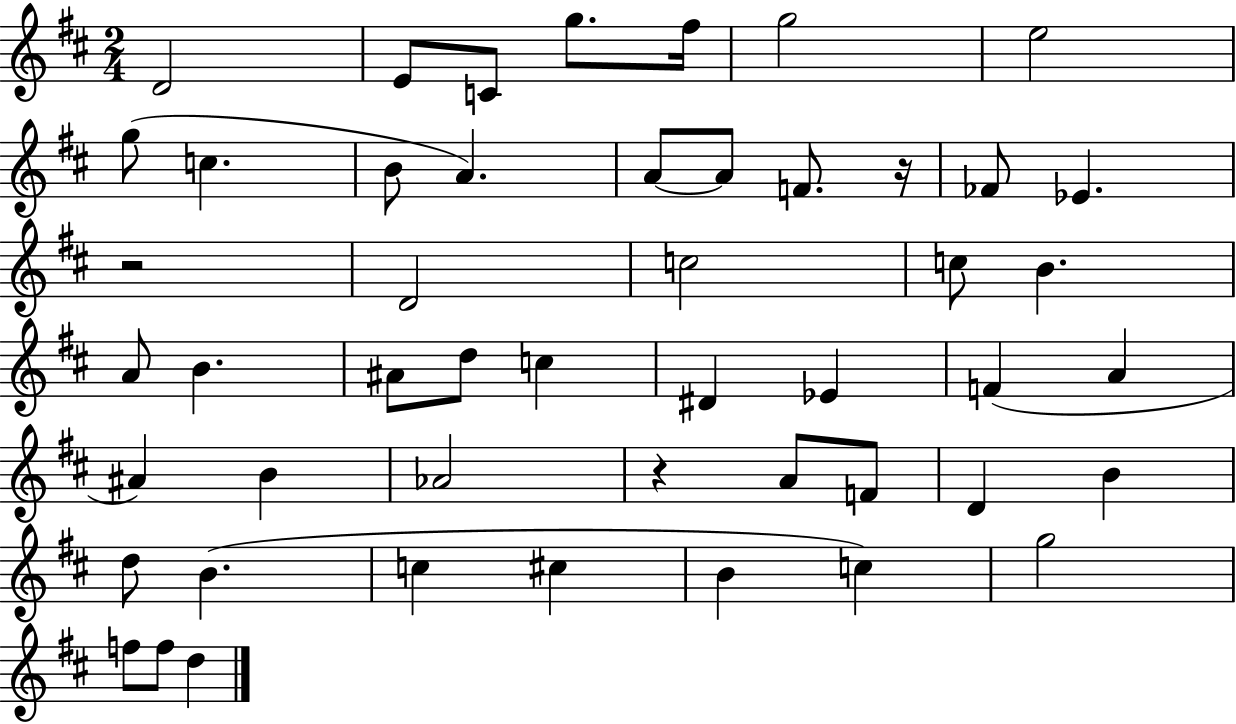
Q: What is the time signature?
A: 2/4